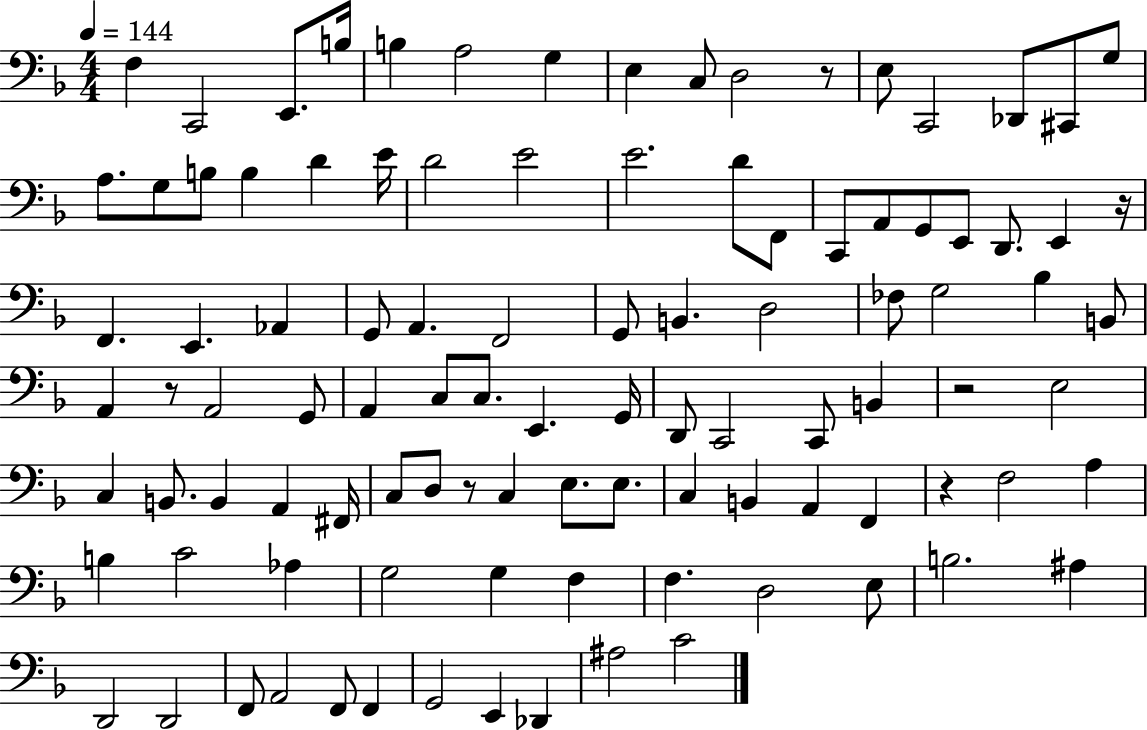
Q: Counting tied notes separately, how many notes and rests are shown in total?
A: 102